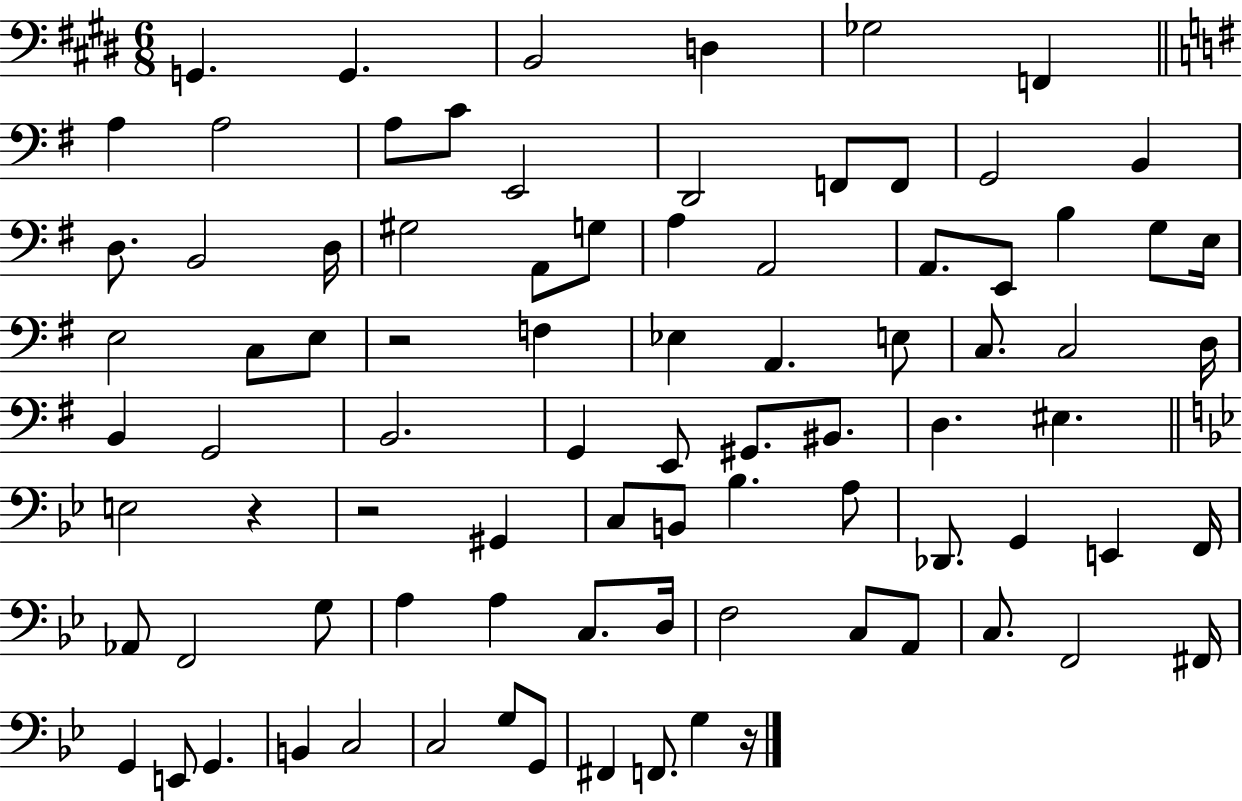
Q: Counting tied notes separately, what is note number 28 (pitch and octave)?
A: G3